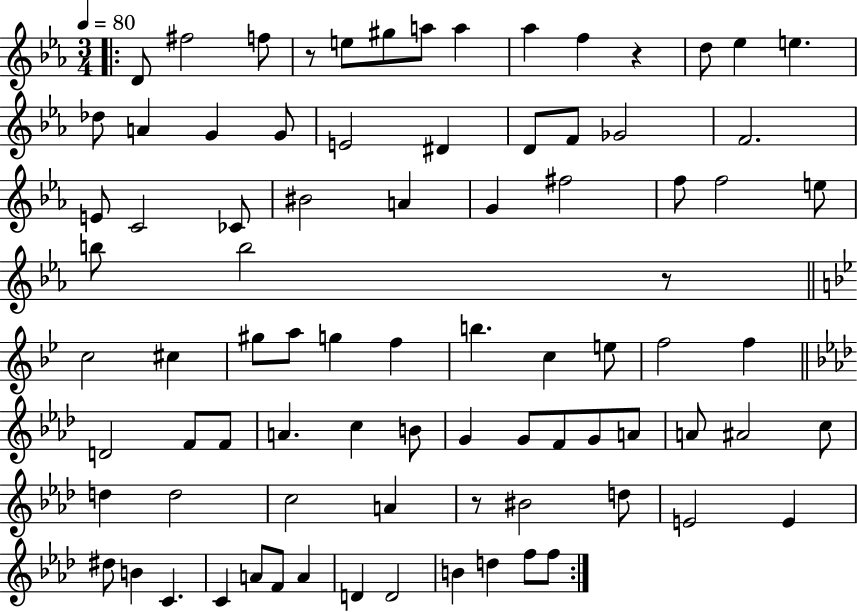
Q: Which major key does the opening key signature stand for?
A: Eb major